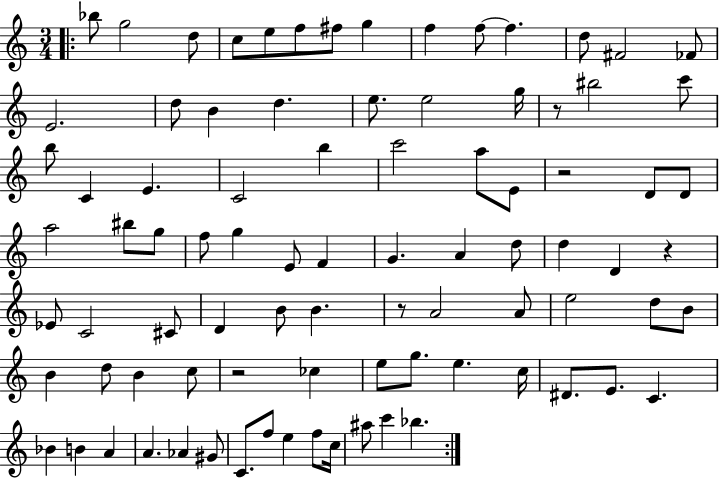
Bb5/e G5/h D5/e C5/e E5/e F5/e F#5/e G5/q F5/q F5/e F5/q. D5/e F#4/h Fb4/e E4/h. D5/e B4/q D5/q. E5/e. E5/h G5/s R/e B#5/h C6/e B5/e C4/q E4/q. C4/h B5/q C6/h A5/e E4/e R/h D4/e D4/e A5/h B#5/e G5/e F5/e G5/q E4/e F4/q G4/q. A4/q D5/e D5/q D4/q R/q Eb4/e C4/h C#4/e D4/q B4/e B4/q. R/e A4/h A4/e E5/h D5/e B4/e B4/q D5/e B4/q C5/e R/h Cb5/q E5/e G5/e. E5/q. C5/s D#4/e. E4/e. C4/q. Bb4/q B4/q A4/q A4/q. Ab4/q G#4/e C4/e. F5/e E5/q F5/e C5/s A#5/e C6/q Bb5/q.